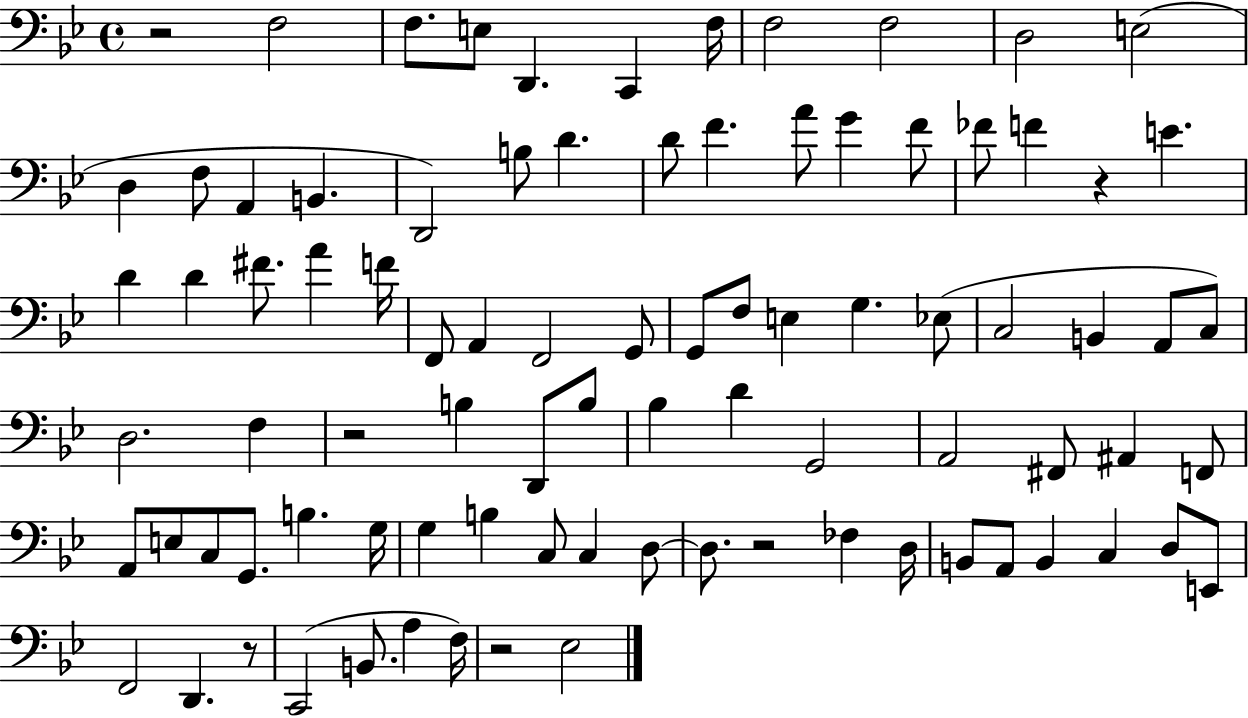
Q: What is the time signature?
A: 4/4